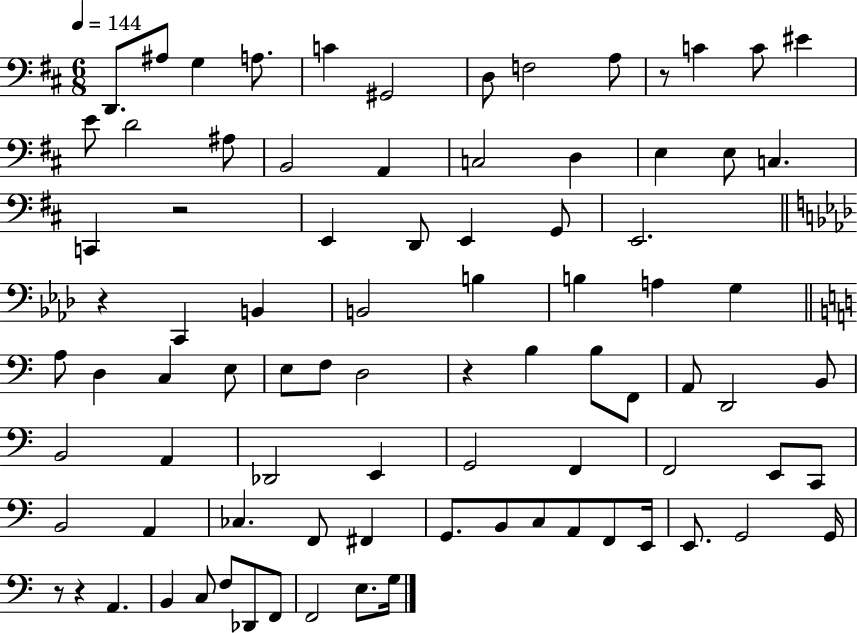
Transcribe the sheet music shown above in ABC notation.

X:1
T:
M:6/8
L:1/8
Q:1/4=144
K:D clef=bass
D,,3/2 ^A, G,2 =A,3/2 | =C2 ^G,,4 | D, =F,4 A, | z =C2 =C ^E2 |
E D4 ^A, | B,,4 A,,2 | =C,4 D,2 | E,2 E, =C,3 |
=C,,2 z4 | E,,2 D,, E,,2 G,, | E,,6 ||
K:Ab clef=bass
z2 C,,2 =B,,2 | =B,,4 =B,2 | =B,2 =A,2 G,2 ||
K:C clef=bass
A, D,2 C,2 E, | E, F, D,4 | z2 B,2 B, F,, | A,, D,,4 B,, |
B,,4 A,,2 | _D,,4 E,,2 | G,,4 F,,2 | F,,4 E,, C,, |
B,,4 A,,2 | _C,3 F,, ^F,,2 | G,,3/2 B,, C, A,, F,, E,,/2 | E,,3/2 G,,4 G,,/2 |
z z2 A,,3 | B,,2 C, F, _D,, F,, | F,,4 E,3/2 G,/2 |]